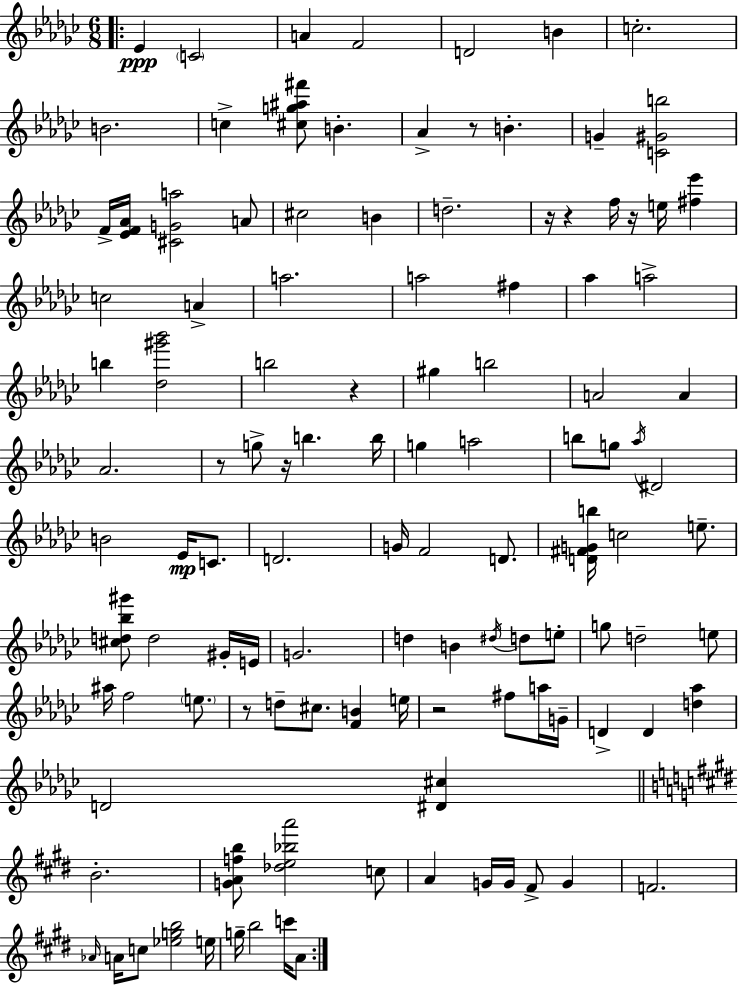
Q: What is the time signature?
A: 6/8